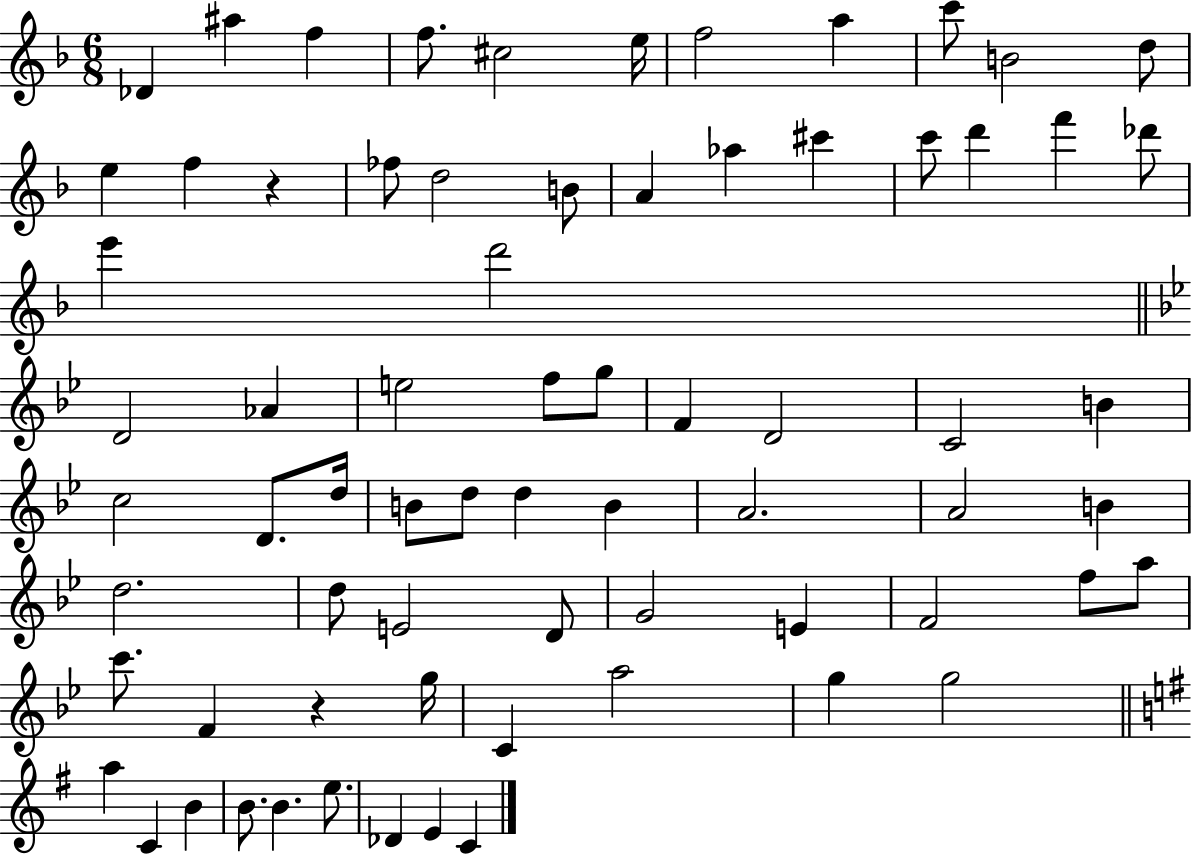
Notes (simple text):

Db4/q A#5/q F5/q F5/e. C#5/h E5/s F5/h A5/q C6/e B4/h D5/e E5/q F5/q R/q Fb5/e D5/h B4/e A4/q Ab5/q C#6/q C6/e D6/q F6/q Db6/e E6/q D6/h D4/h Ab4/q E5/h F5/e G5/e F4/q D4/h C4/h B4/q C5/h D4/e. D5/s B4/e D5/e D5/q B4/q A4/h. A4/h B4/q D5/h. D5/e E4/h D4/e G4/h E4/q F4/h F5/e A5/e C6/e. F4/q R/q G5/s C4/q A5/h G5/q G5/h A5/q C4/q B4/q B4/e. B4/q. E5/e. Db4/q E4/q C4/q